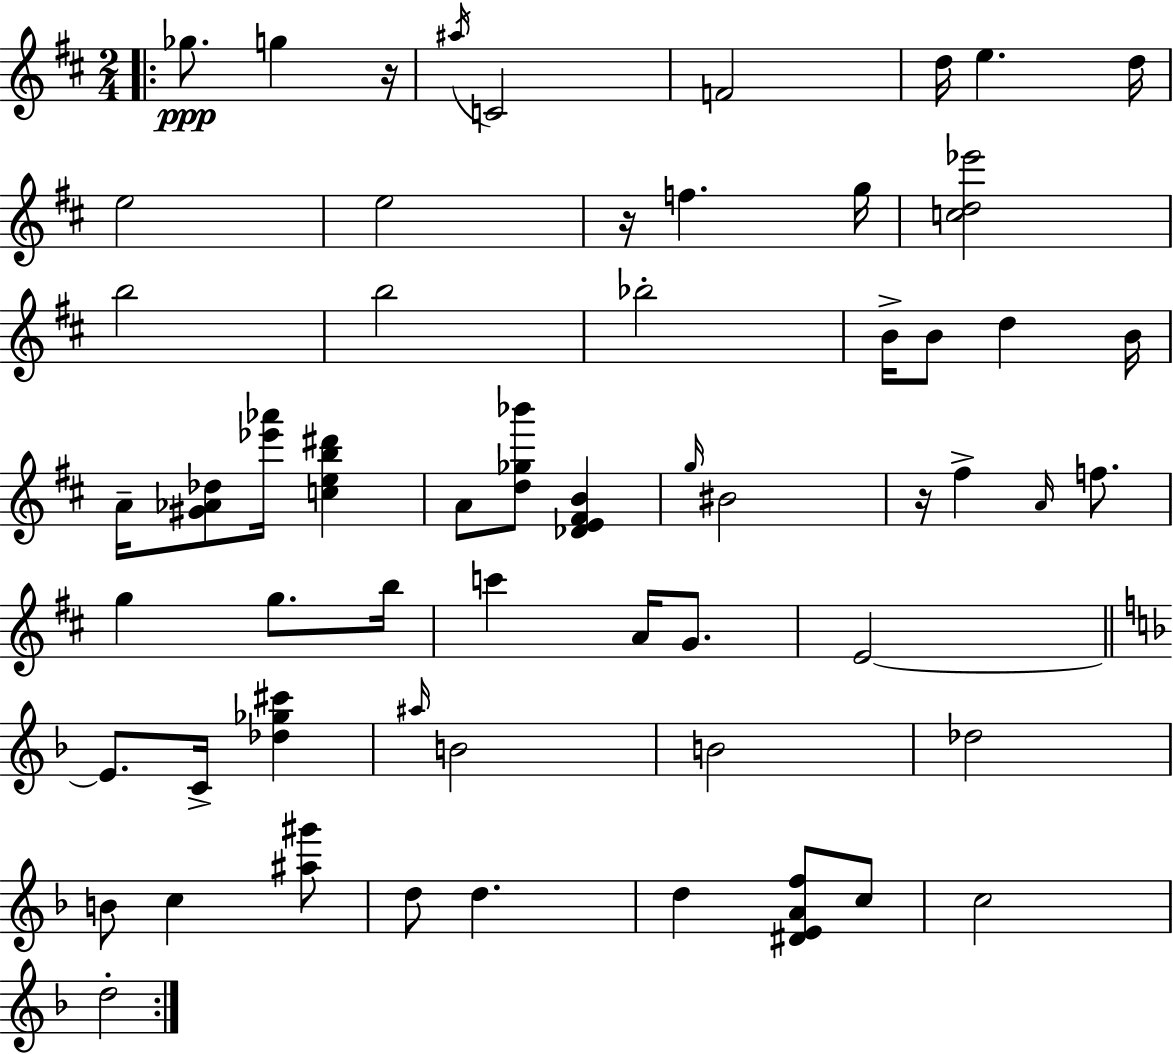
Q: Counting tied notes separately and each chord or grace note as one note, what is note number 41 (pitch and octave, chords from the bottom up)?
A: C4